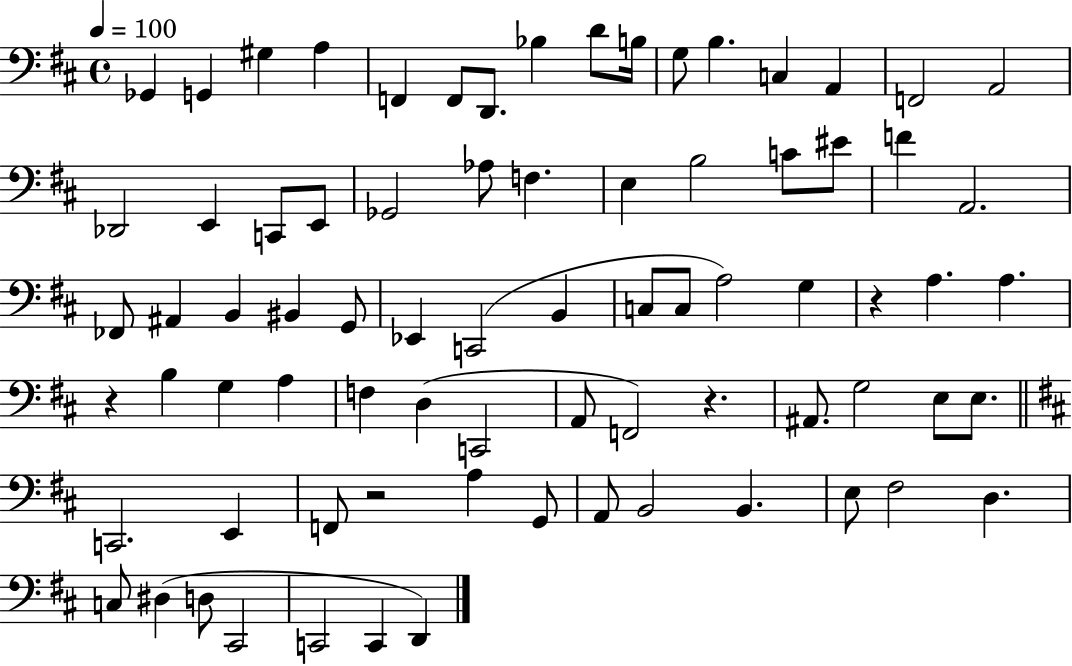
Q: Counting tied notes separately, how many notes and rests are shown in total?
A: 77